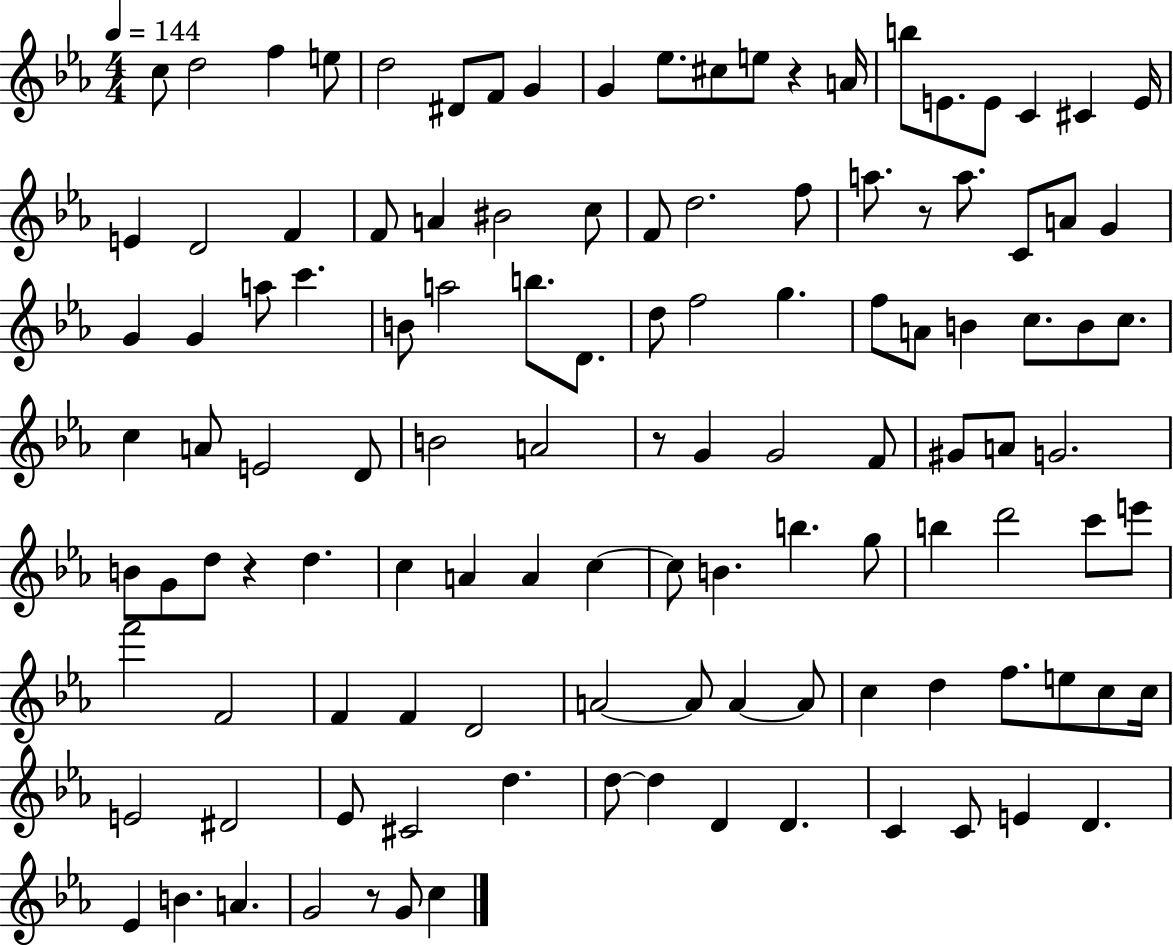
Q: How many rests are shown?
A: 5